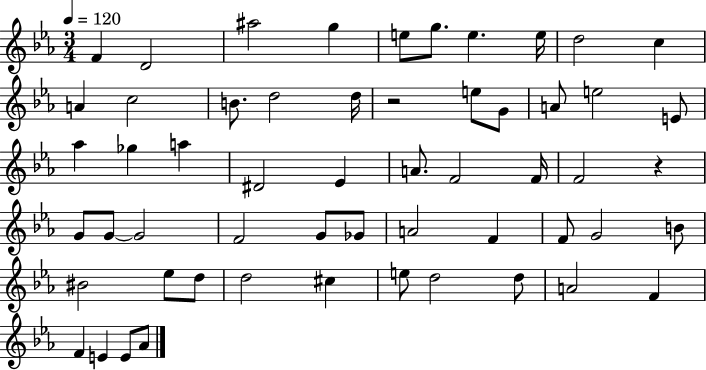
{
  \clef treble
  \numericTimeSignature
  \time 3/4
  \key ees \major
  \tempo 4 = 120
  f'4 d'2 | ais''2 g''4 | e''8 g''8. e''4. e''16 | d''2 c''4 | \break a'4 c''2 | b'8. d''2 d''16 | r2 e''8 g'8 | a'8 e''2 e'8 | \break aes''4 ges''4 a''4 | dis'2 ees'4 | a'8. f'2 f'16 | f'2 r4 | \break g'8 g'8~ g'2 | f'2 g'8 ges'8 | a'2 f'4 | f'8 g'2 b'8 | \break bis'2 ees''8 d''8 | d''2 cis''4 | e''8 d''2 d''8 | a'2 f'4 | \break f'4 e'4 e'8 aes'8 | \bar "|."
}